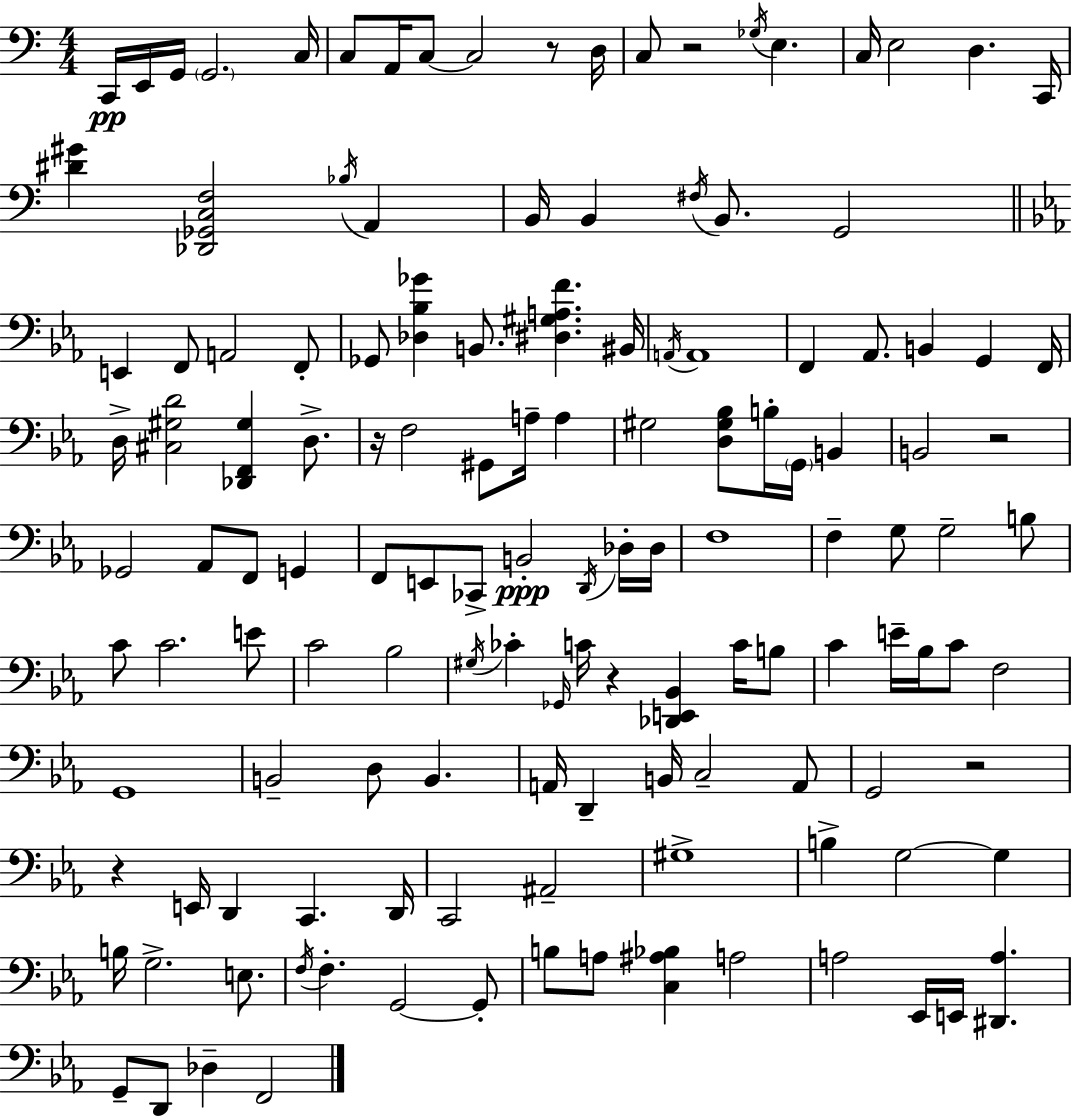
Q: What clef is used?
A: bass